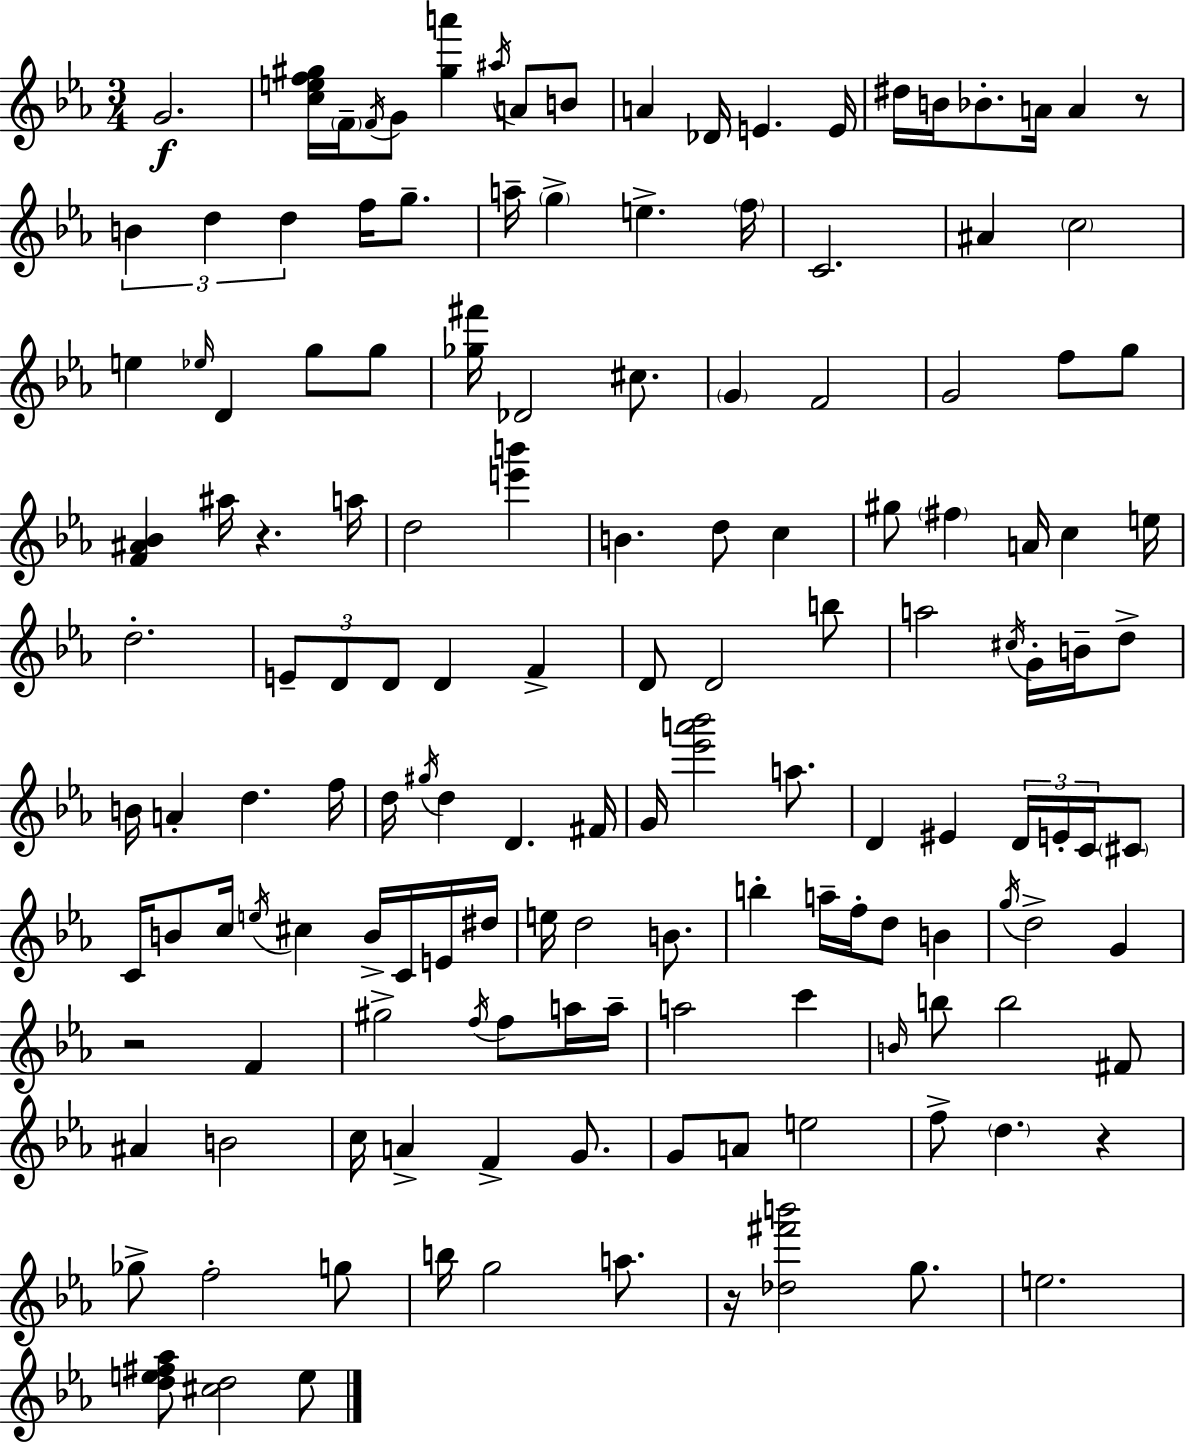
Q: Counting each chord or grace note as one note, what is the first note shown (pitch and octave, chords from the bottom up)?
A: G4